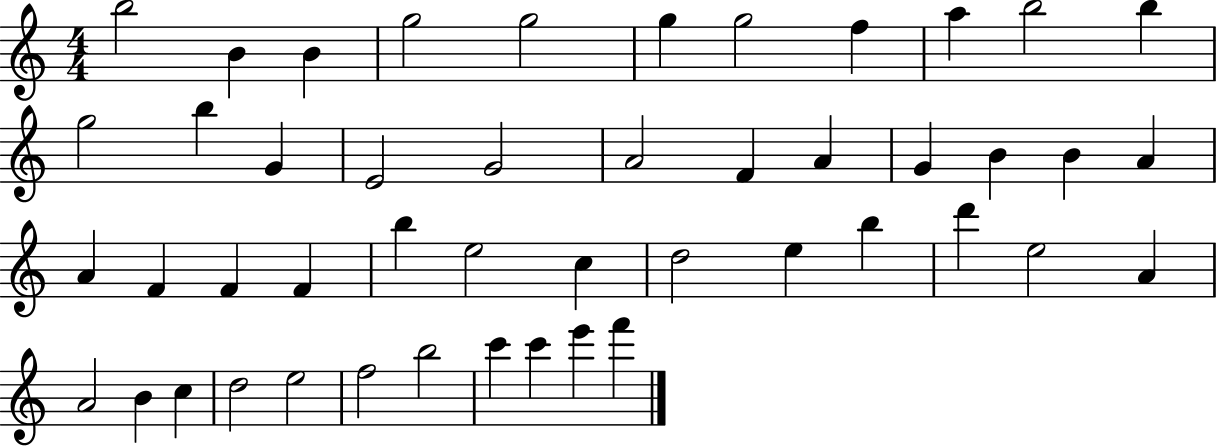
B5/h B4/q B4/q G5/h G5/h G5/q G5/h F5/q A5/q B5/h B5/q G5/h B5/q G4/q E4/h G4/h A4/h F4/q A4/q G4/q B4/q B4/q A4/q A4/q F4/q F4/q F4/q B5/q E5/h C5/q D5/h E5/q B5/q D6/q E5/h A4/q A4/h B4/q C5/q D5/h E5/h F5/h B5/h C6/q C6/q E6/q F6/q